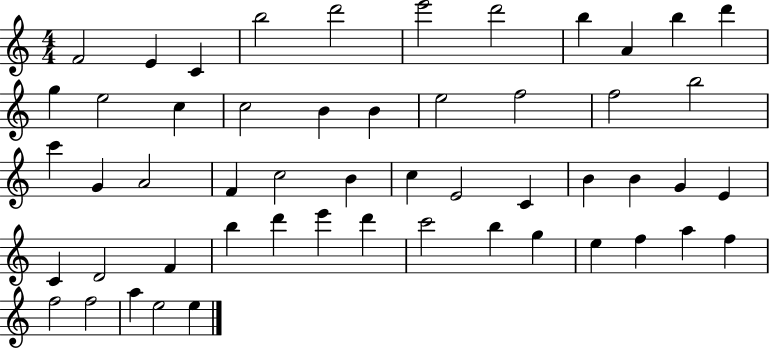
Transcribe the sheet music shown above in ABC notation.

X:1
T:
M:4/4
L:1/8
K:C
F4 E2 C2 | b4 d'4 | e'4 d'4 | b2 A2 b2 d'2 |
g2 e4 c2 | c4 B2 B2 | e4 f4 | f4 b4 |
c'2 G2 A4 | F2 c4 B2 | c2 E4 C2 | B2 B2 G2 E2 |
C2 D4 F2 | b2 d'2 e'2 d'2 | c'4 b2 g2 | e2 f2 a2 f2 |
f4 f4 | a2 e4 e2 |]